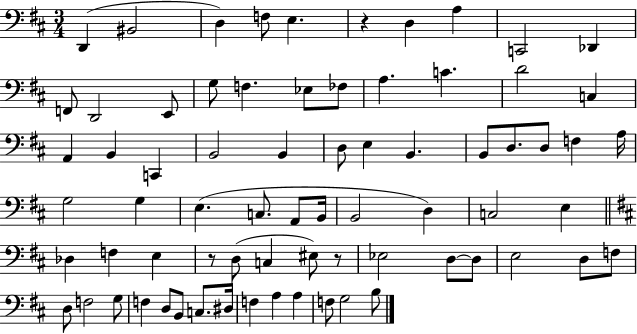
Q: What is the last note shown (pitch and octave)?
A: B3